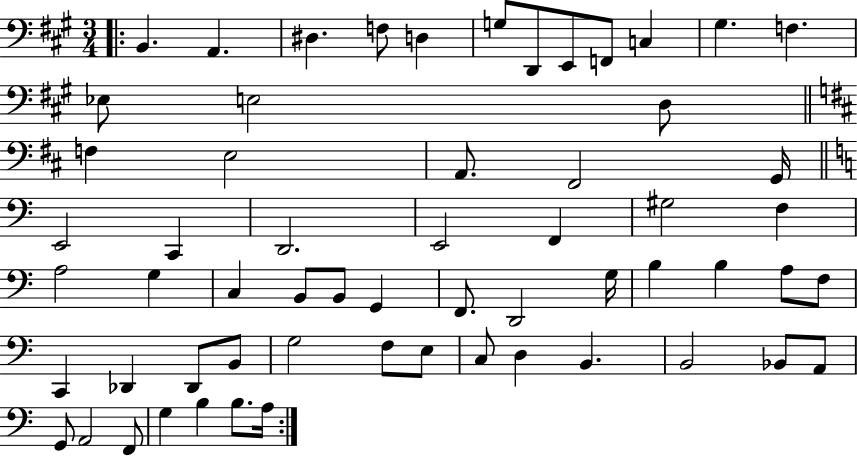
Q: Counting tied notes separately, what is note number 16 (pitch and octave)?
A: F3